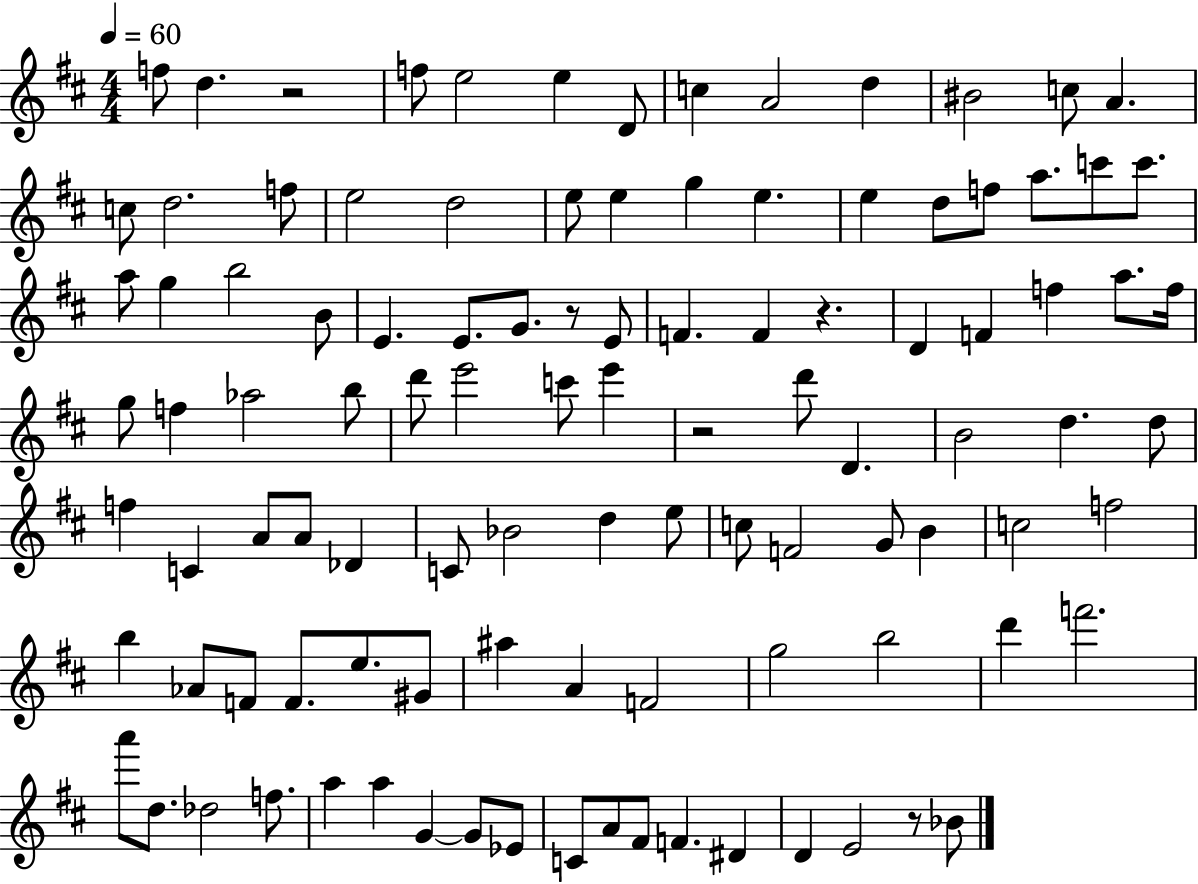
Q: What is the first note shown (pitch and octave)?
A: F5